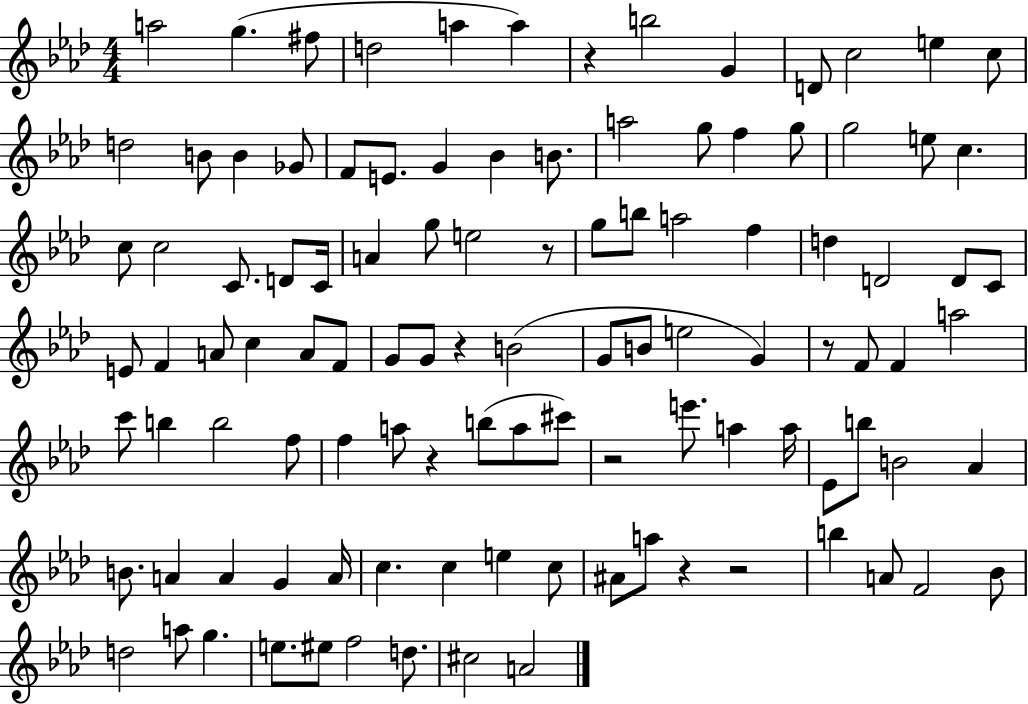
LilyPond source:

{
  \clef treble
  \numericTimeSignature
  \time 4/4
  \key aes \major
  a''2 g''4.( fis''8 | d''2 a''4 a''4) | r4 b''2 g'4 | d'8 c''2 e''4 c''8 | \break d''2 b'8 b'4 ges'8 | f'8 e'8. g'4 bes'4 b'8. | a''2 g''8 f''4 g''8 | g''2 e''8 c''4. | \break c''8 c''2 c'8. d'8 c'16 | a'4 g''8 e''2 r8 | g''8 b''8 a''2 f''4 | d''4 d'2 d'8 c'8 | \break e'8 f'4 a'8 c''4 a'8 f'8 | g'8 g'8 r4 b'2( | g'8 b'8 e''2 g'4) | r8 f'8 f'4 a''2 | \break c'''8 b''4 b''2 f''8 | f''4 a''8 r4 b''8( a''8 cis'''8) | r2 e'''8. a''4 a''16 | ees'8 b''8 b'2 aes'4 | \break b'8. a'4 a'4 g'4 a'16 | c''4. c''4 e''4 c''8 | ais'8 a''8 r4 r2 | b''4 a'8 f'2 bes'8 | \break d''2 a''8 g''4. | e''8. eis''8 f''2 d''8. | cis''2 a'2 | \bar "|."
}